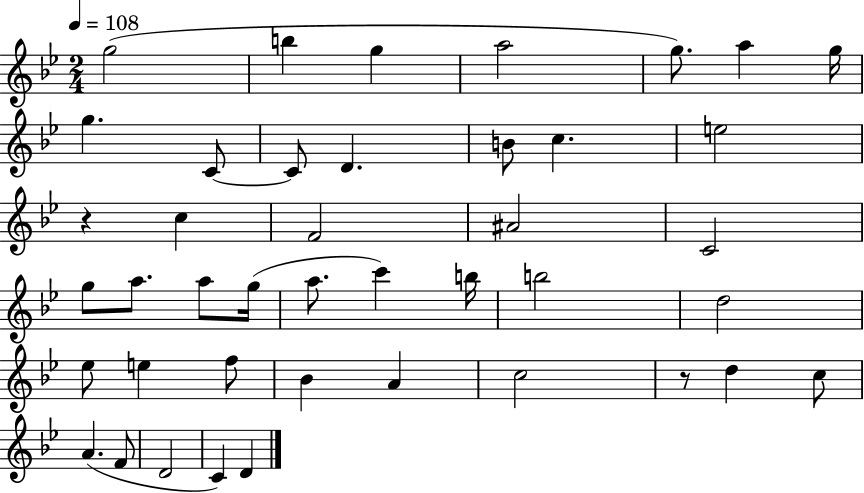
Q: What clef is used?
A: treble